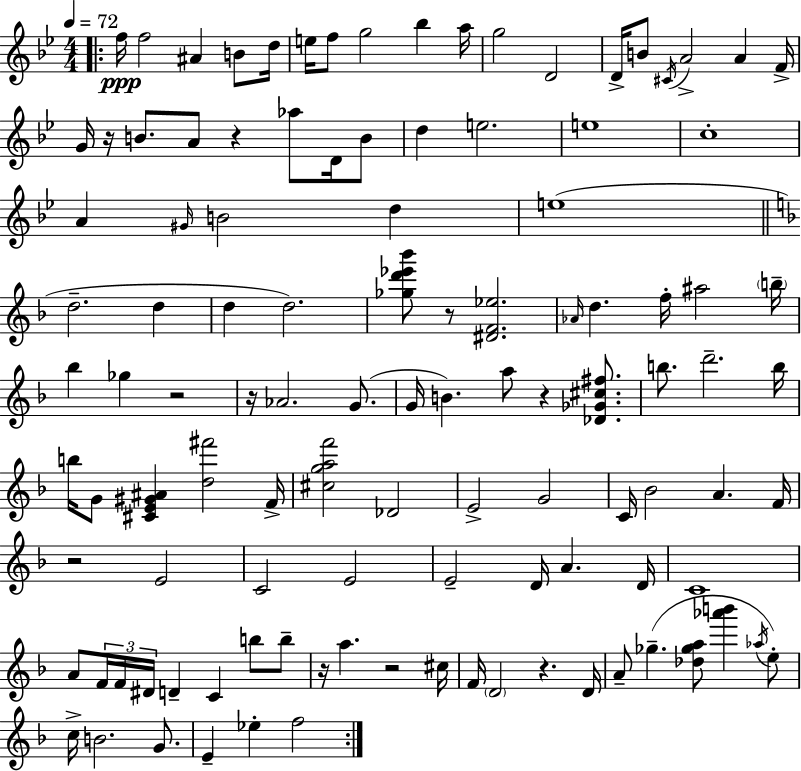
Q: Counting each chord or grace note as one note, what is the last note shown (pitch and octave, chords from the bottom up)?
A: F5